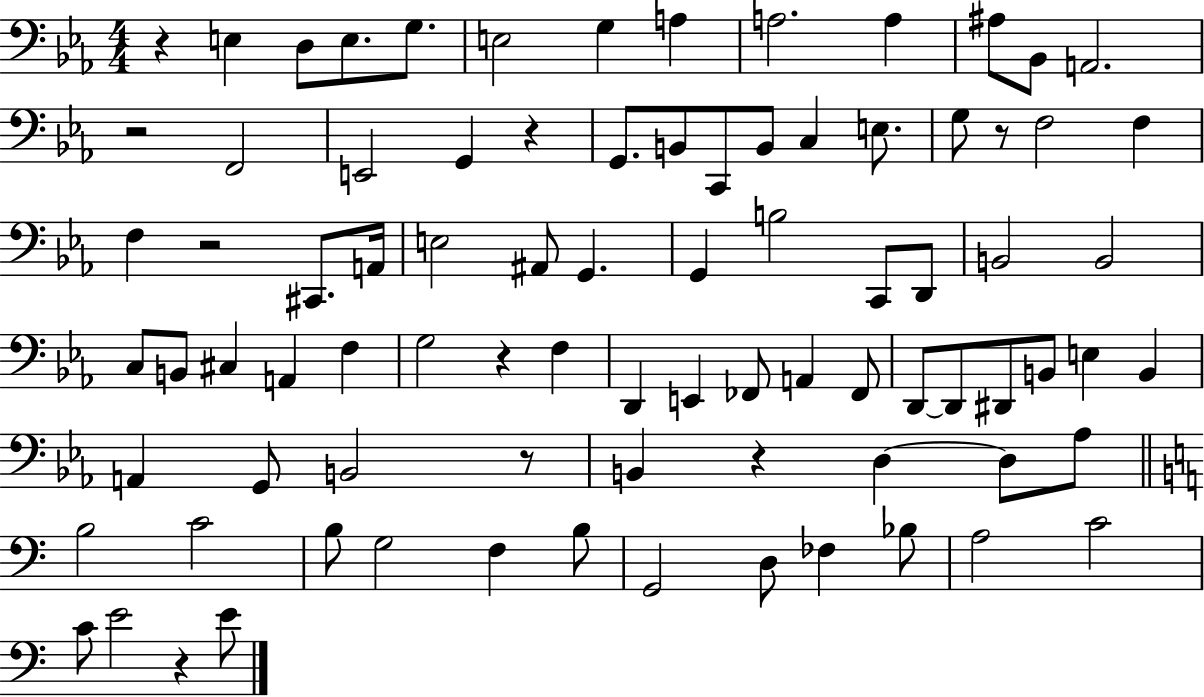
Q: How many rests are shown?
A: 9